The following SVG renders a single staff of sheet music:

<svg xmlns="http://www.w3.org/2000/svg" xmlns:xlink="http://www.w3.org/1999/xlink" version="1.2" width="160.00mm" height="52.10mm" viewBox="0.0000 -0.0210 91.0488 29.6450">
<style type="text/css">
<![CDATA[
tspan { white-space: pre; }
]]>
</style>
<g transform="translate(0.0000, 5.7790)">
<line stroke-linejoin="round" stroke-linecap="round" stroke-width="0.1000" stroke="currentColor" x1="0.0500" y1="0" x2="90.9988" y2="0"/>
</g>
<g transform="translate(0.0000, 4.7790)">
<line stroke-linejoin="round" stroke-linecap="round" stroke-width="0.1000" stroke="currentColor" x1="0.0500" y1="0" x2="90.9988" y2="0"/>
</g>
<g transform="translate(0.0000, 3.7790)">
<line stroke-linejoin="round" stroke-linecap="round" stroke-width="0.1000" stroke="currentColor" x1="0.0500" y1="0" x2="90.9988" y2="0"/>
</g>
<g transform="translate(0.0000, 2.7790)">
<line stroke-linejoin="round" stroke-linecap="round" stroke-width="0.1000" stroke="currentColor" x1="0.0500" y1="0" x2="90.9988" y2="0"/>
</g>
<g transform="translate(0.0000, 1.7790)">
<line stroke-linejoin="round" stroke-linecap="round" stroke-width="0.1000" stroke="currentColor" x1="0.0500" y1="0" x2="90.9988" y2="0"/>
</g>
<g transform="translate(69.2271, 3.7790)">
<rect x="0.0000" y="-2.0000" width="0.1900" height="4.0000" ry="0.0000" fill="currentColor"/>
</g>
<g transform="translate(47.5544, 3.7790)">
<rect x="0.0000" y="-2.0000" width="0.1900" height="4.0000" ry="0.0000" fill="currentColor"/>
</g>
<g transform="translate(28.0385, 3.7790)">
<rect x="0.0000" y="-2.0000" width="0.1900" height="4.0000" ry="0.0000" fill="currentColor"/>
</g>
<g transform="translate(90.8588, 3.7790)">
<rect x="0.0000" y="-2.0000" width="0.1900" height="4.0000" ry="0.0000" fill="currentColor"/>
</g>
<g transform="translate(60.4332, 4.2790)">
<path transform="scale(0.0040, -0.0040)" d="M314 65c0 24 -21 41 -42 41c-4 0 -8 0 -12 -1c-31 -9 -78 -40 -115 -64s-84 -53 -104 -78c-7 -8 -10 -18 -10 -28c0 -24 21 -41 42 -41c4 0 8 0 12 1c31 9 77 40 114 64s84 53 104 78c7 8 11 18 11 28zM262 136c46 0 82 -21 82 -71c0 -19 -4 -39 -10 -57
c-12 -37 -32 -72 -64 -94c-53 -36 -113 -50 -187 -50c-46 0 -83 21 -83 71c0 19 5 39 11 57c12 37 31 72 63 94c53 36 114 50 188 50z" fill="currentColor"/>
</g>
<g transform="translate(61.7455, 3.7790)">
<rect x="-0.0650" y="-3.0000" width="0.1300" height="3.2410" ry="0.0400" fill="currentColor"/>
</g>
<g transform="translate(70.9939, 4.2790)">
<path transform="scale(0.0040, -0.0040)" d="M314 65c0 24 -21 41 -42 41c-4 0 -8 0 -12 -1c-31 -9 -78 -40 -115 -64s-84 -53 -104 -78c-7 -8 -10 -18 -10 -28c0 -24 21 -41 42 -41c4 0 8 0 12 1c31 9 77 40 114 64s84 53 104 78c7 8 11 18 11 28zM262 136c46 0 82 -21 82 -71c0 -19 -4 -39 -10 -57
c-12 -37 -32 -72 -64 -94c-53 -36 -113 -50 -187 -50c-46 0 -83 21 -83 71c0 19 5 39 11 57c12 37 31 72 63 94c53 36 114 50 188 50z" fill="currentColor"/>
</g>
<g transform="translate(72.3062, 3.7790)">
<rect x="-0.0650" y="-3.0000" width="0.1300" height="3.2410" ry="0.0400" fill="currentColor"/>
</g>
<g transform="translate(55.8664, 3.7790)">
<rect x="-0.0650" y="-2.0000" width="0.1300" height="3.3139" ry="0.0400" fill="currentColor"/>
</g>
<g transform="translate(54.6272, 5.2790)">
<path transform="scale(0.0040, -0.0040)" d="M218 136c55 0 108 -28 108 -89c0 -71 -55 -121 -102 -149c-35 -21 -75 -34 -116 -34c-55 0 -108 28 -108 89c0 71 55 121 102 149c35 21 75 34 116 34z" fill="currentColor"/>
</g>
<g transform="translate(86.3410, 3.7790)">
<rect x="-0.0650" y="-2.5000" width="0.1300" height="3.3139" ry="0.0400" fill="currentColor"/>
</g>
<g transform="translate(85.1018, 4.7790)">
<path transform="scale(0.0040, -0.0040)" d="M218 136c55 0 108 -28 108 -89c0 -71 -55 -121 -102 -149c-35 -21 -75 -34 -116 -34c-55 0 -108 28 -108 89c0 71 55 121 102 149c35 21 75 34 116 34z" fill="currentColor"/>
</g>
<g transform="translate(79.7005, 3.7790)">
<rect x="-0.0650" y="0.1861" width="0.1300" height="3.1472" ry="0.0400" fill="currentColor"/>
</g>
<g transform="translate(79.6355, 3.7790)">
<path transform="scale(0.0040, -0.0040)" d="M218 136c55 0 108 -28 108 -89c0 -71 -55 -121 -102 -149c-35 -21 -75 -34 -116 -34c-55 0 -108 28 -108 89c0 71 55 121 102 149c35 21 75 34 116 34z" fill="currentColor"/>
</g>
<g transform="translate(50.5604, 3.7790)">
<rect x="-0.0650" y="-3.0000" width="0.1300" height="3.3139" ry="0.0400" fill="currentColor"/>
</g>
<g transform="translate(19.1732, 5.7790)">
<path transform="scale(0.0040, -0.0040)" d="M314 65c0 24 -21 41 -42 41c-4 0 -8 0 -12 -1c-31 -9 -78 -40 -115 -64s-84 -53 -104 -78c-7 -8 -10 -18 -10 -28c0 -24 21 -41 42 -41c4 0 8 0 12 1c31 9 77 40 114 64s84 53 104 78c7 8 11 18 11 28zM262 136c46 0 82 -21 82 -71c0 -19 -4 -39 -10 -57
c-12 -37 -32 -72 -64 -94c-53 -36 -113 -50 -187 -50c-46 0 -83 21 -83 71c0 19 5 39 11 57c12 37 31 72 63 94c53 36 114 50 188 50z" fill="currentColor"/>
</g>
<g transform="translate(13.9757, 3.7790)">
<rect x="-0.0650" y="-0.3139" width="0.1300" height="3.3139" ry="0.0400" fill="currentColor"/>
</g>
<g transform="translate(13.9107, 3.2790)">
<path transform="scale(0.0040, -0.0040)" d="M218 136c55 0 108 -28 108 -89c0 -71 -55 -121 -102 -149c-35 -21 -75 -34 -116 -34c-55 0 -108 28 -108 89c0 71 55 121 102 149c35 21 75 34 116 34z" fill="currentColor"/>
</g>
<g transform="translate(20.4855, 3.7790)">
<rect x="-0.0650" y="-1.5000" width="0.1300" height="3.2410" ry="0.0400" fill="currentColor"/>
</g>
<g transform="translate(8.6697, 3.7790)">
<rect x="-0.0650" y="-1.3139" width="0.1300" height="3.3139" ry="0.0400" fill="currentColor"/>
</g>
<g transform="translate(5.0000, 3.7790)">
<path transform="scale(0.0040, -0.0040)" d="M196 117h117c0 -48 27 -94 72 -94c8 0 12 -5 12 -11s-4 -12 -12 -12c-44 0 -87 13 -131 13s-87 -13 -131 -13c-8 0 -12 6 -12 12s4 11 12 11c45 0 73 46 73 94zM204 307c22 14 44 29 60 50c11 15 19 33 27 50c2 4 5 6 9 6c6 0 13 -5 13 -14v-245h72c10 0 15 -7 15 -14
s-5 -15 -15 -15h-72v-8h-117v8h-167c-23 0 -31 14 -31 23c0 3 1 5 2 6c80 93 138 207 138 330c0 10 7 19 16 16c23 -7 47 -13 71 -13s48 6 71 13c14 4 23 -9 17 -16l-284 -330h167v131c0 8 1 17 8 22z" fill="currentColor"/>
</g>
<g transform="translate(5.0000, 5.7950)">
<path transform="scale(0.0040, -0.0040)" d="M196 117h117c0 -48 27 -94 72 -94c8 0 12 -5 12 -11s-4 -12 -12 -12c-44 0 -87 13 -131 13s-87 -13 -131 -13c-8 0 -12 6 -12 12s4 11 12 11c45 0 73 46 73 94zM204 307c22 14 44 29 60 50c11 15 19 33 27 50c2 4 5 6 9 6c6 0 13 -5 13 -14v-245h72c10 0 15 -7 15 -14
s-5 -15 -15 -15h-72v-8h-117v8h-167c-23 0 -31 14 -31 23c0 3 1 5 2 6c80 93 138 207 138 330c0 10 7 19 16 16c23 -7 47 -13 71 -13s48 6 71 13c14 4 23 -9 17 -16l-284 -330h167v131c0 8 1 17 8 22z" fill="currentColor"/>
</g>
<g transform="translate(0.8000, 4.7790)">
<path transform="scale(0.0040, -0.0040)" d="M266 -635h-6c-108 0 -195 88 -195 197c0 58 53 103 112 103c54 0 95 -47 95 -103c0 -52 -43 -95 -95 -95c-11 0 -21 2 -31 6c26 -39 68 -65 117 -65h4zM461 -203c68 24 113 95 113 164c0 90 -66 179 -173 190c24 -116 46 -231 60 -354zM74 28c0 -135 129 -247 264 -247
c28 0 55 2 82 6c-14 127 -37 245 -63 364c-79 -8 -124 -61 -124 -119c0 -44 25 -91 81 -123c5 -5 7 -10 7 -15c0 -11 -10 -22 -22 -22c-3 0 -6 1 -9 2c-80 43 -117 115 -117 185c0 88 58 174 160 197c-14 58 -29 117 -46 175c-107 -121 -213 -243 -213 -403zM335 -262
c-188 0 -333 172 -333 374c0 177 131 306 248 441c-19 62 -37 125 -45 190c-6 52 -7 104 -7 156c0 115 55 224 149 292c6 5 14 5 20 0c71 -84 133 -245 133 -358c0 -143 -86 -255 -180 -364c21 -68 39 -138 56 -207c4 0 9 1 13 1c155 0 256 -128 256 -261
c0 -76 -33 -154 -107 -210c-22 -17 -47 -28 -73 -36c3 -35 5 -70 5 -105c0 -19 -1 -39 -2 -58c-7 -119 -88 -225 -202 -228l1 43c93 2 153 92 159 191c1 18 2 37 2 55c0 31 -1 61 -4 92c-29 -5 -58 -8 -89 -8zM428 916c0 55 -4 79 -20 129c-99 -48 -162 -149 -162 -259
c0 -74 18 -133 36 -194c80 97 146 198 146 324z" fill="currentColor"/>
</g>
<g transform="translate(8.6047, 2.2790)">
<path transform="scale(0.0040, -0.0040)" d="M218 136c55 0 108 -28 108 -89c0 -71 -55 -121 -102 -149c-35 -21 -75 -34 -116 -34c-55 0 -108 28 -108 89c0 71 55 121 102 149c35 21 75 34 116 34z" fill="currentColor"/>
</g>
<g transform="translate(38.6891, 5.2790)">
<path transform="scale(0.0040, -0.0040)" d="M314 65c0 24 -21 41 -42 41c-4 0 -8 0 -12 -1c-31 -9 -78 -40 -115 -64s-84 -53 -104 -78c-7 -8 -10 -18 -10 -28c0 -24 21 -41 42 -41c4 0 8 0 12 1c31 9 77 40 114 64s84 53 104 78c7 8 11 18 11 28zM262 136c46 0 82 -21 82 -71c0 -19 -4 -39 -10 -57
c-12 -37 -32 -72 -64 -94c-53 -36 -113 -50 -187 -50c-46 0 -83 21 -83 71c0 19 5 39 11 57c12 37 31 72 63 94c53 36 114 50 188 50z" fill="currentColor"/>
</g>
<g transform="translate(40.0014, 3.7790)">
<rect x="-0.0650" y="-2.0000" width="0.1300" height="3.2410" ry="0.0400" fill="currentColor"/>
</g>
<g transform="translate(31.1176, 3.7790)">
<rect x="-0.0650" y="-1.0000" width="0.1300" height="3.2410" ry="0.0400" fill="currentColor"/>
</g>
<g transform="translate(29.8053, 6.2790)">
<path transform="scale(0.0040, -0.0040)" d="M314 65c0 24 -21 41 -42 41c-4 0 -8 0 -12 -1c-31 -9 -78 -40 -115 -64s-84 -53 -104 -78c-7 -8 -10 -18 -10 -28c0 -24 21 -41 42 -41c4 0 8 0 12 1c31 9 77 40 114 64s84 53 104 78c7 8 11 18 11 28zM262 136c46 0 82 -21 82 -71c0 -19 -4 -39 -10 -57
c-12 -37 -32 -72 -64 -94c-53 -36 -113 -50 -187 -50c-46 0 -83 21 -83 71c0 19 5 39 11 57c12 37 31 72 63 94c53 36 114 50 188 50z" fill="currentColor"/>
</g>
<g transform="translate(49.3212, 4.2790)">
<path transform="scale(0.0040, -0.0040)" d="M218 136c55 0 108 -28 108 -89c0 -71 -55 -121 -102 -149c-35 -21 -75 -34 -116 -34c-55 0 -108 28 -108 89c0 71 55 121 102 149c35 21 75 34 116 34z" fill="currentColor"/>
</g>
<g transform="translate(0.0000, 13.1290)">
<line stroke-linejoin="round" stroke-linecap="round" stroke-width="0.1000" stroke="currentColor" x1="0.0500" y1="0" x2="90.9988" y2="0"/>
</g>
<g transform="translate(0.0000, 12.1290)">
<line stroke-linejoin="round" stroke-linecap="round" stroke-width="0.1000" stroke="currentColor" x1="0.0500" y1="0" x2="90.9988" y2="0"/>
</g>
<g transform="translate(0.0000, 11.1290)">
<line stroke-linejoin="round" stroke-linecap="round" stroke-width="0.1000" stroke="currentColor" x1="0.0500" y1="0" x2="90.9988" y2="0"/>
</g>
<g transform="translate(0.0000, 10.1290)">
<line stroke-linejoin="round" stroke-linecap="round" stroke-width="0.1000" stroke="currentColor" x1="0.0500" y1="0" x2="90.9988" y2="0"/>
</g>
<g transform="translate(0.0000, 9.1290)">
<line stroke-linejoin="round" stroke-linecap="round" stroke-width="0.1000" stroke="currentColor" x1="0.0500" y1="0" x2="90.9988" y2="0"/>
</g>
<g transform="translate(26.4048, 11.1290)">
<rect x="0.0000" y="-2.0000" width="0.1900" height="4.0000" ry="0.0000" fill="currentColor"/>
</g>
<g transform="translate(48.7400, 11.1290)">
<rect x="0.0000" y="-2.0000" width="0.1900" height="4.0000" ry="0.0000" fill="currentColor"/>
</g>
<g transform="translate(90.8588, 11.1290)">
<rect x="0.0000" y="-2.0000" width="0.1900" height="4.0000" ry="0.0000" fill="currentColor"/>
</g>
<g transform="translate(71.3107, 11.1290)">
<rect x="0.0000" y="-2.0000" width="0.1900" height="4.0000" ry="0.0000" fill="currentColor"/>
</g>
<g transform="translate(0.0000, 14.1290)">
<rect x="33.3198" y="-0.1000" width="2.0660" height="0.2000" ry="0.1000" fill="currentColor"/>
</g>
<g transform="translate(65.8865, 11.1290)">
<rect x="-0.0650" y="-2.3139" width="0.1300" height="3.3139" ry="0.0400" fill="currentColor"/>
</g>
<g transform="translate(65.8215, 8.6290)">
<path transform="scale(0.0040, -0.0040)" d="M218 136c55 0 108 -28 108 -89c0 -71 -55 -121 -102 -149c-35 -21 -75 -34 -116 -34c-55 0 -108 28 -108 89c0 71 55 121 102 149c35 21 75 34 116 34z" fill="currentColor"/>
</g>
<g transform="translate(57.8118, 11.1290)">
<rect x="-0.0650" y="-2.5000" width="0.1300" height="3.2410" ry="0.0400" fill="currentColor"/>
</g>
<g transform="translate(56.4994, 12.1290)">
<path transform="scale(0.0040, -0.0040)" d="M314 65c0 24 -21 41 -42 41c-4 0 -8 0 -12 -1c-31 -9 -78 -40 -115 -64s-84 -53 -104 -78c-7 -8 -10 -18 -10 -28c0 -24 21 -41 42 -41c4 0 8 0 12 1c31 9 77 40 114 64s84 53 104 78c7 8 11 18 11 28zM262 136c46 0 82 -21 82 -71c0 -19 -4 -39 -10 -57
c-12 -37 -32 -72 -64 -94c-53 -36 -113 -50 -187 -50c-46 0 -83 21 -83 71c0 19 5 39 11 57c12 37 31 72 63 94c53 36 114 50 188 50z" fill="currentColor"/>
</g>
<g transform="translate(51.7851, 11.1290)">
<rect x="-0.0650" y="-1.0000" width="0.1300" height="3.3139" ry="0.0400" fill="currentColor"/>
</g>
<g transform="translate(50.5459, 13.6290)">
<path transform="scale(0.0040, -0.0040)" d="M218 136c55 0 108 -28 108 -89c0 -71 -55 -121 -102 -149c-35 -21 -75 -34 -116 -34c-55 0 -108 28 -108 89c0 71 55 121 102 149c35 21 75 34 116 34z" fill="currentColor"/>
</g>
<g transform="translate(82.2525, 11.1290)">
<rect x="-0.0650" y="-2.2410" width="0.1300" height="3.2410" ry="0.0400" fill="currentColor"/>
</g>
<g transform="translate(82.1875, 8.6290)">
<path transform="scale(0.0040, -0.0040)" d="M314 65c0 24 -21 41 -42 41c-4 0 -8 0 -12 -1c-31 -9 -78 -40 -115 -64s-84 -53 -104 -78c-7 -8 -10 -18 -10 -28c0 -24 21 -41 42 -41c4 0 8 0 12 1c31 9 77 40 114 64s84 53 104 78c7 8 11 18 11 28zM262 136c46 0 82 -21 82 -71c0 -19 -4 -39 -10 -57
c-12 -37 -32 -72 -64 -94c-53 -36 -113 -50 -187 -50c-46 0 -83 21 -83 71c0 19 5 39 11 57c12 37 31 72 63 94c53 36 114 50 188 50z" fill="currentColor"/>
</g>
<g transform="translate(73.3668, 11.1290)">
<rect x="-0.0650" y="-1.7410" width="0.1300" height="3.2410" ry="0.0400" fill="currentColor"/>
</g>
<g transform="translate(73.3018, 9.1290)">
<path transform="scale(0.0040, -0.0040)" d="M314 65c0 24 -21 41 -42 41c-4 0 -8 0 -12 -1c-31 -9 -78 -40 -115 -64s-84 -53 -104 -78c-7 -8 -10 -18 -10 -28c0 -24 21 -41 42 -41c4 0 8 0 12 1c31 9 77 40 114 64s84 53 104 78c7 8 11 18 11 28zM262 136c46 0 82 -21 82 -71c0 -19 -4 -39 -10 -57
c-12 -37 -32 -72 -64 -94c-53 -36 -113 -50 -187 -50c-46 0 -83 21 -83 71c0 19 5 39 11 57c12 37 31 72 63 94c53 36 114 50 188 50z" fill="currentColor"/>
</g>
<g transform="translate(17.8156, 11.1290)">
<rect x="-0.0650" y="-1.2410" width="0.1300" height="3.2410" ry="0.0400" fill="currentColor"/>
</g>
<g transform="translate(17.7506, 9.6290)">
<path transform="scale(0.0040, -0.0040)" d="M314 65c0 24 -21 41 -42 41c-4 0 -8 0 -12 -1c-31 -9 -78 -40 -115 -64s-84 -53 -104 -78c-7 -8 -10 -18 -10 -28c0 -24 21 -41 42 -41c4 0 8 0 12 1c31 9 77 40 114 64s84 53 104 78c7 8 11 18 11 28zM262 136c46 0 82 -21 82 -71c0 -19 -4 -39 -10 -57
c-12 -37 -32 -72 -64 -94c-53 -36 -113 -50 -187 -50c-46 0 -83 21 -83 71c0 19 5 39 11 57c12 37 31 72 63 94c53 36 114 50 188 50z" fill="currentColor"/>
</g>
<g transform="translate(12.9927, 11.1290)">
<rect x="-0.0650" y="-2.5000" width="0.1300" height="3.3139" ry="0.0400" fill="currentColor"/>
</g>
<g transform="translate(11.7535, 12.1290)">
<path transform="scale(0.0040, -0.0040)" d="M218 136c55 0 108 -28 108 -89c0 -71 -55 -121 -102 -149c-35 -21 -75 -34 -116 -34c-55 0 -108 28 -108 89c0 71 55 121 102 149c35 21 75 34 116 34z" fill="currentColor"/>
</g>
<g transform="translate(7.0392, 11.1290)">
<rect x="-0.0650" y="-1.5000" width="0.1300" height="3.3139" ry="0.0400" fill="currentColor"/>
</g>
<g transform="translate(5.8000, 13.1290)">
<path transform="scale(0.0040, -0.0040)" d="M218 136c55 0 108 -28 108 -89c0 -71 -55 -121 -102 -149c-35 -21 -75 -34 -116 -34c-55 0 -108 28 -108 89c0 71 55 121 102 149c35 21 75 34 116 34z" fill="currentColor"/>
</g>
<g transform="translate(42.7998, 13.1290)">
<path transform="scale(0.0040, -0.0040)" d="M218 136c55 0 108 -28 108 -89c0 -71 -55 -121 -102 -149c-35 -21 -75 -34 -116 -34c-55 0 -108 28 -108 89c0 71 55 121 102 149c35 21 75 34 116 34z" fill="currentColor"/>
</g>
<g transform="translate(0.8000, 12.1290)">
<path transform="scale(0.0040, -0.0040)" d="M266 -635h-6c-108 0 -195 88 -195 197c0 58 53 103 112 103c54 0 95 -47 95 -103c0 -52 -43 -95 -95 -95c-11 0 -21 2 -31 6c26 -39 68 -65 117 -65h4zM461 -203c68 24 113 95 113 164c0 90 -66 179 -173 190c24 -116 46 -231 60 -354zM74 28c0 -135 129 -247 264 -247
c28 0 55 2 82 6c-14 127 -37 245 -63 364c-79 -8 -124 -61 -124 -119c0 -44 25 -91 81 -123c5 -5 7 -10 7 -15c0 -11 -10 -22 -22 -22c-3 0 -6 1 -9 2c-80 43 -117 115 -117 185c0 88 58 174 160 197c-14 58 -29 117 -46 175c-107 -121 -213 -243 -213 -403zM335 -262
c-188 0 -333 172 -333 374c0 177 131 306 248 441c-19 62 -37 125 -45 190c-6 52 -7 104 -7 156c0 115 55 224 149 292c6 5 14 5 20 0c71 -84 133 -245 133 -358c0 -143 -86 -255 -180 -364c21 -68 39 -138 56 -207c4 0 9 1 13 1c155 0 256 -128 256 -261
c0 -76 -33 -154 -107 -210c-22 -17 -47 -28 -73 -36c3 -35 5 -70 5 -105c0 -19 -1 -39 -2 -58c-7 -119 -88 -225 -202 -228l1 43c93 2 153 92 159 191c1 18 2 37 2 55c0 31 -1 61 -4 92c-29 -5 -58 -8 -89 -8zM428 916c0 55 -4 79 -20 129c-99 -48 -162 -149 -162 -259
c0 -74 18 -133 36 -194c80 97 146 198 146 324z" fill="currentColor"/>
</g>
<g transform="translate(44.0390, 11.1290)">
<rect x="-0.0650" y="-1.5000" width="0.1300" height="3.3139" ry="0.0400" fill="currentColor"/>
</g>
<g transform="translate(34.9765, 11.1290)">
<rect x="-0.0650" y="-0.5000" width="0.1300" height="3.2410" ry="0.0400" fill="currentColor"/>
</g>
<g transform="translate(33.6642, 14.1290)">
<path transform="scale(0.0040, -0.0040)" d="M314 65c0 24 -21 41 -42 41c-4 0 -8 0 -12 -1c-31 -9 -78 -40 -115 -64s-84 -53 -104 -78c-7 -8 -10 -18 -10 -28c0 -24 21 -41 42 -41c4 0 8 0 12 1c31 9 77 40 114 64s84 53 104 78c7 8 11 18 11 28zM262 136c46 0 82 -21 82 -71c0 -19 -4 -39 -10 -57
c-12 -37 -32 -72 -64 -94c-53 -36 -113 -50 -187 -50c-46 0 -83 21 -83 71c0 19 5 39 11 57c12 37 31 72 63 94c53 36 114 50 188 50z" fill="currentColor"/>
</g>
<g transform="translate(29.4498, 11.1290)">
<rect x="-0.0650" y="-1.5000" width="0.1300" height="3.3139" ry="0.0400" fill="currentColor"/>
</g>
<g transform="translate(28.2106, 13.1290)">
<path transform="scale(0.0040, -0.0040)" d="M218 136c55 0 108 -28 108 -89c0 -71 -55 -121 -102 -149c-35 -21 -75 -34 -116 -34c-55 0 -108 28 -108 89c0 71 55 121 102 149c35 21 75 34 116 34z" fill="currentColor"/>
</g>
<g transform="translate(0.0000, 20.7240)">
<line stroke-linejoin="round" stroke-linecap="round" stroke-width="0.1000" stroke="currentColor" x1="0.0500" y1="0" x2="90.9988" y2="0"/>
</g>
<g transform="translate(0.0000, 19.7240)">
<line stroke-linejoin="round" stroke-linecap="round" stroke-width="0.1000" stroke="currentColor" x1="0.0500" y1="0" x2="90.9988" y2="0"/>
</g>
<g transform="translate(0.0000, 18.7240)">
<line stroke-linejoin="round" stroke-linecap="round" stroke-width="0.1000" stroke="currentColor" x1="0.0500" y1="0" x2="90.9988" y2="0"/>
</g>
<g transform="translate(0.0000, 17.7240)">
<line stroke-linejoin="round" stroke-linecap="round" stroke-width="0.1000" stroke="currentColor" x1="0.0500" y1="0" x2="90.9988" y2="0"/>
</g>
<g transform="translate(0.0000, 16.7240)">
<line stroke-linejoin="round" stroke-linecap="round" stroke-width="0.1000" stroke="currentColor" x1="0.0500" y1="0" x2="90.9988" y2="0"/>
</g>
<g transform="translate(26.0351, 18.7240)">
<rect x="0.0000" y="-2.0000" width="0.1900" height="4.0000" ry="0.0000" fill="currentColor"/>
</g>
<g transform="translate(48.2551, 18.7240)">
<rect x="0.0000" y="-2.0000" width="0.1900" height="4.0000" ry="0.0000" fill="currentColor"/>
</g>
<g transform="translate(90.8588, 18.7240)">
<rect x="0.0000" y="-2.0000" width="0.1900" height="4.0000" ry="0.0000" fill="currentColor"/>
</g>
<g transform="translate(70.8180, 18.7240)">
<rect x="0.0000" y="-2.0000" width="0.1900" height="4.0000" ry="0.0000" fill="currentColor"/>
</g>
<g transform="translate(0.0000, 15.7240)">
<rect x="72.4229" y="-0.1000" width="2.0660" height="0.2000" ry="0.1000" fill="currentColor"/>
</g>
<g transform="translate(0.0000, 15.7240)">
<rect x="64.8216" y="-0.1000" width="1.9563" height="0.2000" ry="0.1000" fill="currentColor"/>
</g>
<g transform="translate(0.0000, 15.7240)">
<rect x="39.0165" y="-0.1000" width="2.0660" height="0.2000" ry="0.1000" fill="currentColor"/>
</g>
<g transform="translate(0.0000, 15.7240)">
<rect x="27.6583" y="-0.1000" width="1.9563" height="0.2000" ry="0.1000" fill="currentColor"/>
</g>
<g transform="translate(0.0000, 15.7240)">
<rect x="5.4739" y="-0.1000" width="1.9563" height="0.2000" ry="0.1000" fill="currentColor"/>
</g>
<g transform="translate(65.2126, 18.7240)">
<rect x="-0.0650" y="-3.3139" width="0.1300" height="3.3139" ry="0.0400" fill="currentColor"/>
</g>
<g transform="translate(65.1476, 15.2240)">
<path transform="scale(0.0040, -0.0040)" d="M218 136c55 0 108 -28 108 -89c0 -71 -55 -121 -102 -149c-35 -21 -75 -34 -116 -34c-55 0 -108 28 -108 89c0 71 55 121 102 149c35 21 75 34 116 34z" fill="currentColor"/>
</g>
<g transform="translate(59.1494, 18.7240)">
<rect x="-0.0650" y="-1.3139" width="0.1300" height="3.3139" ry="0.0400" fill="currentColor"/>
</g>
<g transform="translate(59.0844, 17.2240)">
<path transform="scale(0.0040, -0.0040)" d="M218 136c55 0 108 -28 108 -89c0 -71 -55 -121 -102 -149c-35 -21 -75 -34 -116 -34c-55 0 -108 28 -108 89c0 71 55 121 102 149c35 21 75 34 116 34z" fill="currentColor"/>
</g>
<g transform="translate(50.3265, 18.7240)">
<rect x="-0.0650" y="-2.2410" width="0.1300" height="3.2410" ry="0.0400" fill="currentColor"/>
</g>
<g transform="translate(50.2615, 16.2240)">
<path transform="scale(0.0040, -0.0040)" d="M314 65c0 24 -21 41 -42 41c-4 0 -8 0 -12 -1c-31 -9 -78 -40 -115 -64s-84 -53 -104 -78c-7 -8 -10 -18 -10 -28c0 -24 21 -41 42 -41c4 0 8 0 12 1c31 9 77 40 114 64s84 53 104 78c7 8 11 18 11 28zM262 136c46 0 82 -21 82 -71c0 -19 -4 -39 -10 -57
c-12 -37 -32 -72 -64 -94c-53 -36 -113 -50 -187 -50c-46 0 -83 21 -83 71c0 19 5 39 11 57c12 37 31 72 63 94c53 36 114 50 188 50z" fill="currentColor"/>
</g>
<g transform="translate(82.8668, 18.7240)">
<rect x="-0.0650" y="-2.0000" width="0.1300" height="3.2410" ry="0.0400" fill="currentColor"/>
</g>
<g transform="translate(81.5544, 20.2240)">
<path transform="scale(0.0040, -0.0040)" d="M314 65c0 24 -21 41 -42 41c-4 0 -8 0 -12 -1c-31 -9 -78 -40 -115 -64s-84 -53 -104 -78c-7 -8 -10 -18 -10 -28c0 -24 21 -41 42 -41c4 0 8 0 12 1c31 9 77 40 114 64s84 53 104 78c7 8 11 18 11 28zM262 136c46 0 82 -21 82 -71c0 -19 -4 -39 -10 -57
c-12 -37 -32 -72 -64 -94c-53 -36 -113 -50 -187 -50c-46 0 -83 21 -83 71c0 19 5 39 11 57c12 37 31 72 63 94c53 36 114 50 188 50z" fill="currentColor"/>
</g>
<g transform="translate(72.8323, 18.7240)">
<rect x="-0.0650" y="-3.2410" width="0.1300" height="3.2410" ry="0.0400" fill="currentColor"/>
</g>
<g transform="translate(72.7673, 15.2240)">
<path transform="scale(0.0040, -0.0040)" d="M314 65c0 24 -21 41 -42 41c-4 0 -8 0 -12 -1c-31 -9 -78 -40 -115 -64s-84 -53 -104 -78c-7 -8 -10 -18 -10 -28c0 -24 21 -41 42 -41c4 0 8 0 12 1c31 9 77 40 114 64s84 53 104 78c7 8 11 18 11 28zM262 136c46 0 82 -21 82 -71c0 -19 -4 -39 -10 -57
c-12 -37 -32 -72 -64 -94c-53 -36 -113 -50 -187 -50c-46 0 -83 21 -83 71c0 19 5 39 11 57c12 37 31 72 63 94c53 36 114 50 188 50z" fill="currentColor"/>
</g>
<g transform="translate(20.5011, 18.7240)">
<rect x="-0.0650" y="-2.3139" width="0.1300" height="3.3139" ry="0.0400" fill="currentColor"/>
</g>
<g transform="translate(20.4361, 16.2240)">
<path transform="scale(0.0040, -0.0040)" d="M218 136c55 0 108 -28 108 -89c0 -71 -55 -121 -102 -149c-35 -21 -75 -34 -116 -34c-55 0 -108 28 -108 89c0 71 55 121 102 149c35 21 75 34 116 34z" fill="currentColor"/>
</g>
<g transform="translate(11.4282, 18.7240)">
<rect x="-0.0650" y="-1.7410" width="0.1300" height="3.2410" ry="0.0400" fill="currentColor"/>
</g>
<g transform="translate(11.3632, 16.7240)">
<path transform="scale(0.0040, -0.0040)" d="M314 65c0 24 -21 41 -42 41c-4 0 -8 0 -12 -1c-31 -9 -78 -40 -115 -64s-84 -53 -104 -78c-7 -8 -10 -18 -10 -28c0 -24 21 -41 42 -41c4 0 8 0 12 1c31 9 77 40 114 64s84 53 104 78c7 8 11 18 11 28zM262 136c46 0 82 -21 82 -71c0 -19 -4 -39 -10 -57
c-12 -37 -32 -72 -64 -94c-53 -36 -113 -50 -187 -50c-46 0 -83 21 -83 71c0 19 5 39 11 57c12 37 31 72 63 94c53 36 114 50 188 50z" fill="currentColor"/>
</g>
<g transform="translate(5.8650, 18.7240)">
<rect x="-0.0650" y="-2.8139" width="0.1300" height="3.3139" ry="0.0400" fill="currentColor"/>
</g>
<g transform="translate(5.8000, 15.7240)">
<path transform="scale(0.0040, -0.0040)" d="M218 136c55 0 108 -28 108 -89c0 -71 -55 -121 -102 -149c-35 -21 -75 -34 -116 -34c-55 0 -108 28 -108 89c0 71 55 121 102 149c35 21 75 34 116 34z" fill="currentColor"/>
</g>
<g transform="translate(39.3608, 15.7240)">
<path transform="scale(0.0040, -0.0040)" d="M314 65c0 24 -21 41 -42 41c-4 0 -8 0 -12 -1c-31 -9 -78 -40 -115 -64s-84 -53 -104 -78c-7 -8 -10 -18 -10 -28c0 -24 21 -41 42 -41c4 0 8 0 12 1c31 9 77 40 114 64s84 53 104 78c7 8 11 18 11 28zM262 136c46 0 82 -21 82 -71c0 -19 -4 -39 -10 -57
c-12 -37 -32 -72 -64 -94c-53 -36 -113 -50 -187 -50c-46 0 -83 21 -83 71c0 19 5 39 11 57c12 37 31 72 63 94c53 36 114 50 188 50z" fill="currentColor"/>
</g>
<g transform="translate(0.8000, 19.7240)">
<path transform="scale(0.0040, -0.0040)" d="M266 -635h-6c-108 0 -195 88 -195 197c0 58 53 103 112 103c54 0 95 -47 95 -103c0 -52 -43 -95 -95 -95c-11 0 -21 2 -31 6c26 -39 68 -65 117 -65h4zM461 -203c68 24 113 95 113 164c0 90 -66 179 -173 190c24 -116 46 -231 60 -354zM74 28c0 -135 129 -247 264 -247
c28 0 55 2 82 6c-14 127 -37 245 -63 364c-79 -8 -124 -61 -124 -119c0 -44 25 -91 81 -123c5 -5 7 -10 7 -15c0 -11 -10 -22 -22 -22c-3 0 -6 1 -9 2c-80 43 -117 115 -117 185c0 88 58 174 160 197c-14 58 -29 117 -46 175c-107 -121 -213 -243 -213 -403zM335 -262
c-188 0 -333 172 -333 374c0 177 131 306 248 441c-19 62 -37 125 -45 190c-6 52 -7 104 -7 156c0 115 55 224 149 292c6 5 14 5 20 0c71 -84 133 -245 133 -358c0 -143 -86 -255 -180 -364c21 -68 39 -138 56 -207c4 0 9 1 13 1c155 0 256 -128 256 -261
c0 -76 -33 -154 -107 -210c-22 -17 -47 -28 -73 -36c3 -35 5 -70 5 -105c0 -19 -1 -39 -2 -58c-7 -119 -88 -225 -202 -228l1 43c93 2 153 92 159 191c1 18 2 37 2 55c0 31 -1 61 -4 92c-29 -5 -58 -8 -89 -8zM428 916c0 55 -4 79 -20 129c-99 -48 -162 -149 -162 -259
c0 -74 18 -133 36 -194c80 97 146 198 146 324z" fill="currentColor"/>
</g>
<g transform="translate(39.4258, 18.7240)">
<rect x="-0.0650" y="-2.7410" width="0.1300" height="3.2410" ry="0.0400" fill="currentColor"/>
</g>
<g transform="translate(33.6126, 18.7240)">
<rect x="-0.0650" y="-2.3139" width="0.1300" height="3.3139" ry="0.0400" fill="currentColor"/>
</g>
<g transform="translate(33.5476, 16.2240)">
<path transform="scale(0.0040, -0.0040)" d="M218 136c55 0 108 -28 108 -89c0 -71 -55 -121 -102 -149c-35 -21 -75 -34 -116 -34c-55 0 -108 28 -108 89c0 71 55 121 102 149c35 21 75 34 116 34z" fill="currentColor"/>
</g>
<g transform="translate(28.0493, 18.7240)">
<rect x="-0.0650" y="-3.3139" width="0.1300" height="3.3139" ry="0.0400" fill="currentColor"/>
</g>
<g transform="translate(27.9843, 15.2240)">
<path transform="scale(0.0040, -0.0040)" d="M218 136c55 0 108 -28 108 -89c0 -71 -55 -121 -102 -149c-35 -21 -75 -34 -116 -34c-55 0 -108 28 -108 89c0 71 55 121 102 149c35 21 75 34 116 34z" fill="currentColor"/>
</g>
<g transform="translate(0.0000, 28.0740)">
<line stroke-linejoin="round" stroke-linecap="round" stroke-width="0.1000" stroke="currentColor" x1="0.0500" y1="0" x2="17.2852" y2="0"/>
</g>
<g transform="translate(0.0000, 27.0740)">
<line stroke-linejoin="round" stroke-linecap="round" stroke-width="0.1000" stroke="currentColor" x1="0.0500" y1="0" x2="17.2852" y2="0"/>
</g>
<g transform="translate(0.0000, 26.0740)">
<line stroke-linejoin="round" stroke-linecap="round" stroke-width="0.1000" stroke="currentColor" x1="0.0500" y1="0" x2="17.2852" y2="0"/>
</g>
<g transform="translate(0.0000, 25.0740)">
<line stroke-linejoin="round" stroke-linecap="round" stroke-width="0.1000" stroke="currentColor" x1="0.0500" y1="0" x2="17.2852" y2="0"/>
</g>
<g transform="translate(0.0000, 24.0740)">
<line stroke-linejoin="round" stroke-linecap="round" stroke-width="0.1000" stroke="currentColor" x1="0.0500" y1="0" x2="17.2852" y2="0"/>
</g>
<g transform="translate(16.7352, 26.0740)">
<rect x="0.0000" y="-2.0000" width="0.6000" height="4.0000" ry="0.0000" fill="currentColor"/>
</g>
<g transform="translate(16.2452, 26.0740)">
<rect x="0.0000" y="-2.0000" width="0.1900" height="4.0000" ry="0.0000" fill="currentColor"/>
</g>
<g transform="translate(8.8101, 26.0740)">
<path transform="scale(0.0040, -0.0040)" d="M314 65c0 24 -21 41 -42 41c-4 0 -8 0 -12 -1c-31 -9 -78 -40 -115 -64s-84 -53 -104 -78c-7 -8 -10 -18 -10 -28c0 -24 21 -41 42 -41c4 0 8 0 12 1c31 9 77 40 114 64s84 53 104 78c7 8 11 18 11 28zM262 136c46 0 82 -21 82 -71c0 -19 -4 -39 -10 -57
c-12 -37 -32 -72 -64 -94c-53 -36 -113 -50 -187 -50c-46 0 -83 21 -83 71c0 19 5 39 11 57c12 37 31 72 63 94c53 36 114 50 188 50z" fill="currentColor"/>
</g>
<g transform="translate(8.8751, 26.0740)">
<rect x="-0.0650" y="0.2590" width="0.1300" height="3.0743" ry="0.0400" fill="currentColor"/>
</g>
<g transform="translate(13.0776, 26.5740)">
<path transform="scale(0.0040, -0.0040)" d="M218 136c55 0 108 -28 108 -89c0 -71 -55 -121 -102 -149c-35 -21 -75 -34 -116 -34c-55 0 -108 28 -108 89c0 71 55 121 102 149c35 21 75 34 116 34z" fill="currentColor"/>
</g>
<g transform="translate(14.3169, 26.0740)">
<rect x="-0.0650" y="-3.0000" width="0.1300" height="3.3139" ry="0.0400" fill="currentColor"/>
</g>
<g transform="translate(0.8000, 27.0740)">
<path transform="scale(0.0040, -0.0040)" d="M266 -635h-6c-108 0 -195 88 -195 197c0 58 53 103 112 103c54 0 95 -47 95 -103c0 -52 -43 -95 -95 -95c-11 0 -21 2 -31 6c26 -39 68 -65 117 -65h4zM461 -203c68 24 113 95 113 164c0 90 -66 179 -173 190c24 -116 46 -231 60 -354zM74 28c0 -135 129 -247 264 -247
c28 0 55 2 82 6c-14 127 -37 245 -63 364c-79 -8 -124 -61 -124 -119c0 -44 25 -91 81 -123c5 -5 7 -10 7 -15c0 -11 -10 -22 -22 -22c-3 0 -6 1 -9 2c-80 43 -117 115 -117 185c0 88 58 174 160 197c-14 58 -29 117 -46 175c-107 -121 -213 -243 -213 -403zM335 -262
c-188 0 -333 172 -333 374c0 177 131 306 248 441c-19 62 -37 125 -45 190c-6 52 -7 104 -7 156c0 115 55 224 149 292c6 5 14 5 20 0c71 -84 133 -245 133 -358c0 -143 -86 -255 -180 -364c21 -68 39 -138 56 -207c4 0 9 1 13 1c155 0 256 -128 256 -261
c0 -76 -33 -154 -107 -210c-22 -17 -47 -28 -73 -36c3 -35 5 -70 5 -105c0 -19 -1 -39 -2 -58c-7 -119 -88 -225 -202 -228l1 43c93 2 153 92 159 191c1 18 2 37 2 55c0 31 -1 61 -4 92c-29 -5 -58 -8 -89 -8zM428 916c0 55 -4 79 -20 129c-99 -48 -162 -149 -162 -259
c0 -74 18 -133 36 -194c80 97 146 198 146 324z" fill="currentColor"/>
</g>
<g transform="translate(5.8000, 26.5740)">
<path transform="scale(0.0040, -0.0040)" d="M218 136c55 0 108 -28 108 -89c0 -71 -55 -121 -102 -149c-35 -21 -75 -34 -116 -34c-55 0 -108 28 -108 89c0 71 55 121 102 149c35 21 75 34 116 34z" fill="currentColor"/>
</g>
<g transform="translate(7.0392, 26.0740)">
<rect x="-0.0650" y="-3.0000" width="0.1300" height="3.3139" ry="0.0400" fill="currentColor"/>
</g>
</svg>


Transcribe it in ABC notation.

X:1
T:
M:4/4
L:1/8
K:C
e2 c2 E4 | D4 F4 | A2 F2 A4 | A4 B2 G2 |
E2 G2 e4 | E2 C4 E2 | D2 G4 g2 | f4 g4 |
a2 f4 g2 | b2 g2 a4 | g4 e2 b2 | b4 F4 |
A2 B4 A2 |]